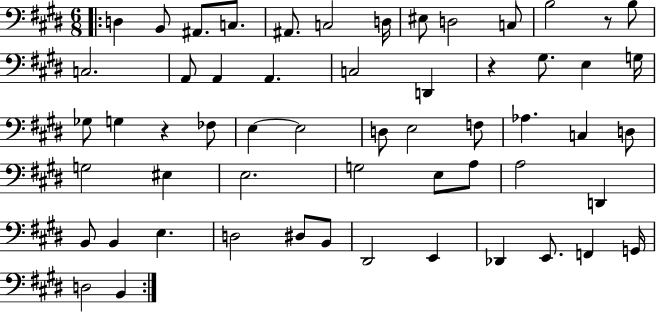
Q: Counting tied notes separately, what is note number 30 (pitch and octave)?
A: Ab3